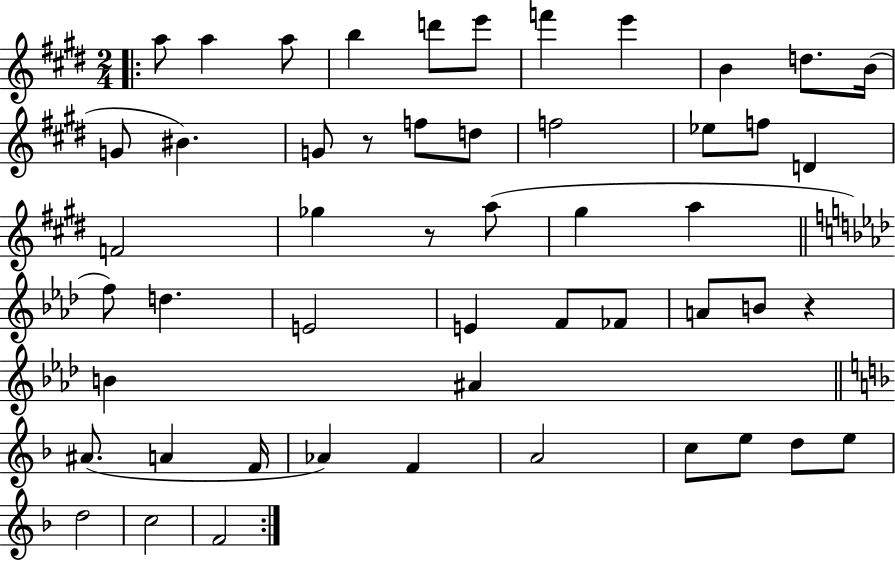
X:1
T:
M:2/4
L:1/8
K:E
|: a a2 a | b2 =d' e' | =f'2 e'2 | B2 =d3/2 (B/2 |
=G ^B3) | =G z =f =d | =f4 | _e =f =D2 |
=F4 | _g2 z (a | g2 a2 ||
K:Ab
f) =d3 | =E4 | =E2 F _F | =A =B z2 |
=B2 ^A2 ||
K:F
(^A3/2 =A2 F/2 | _A2) F2 | A4 | c e d e |
d4 | c4 | F4 :|